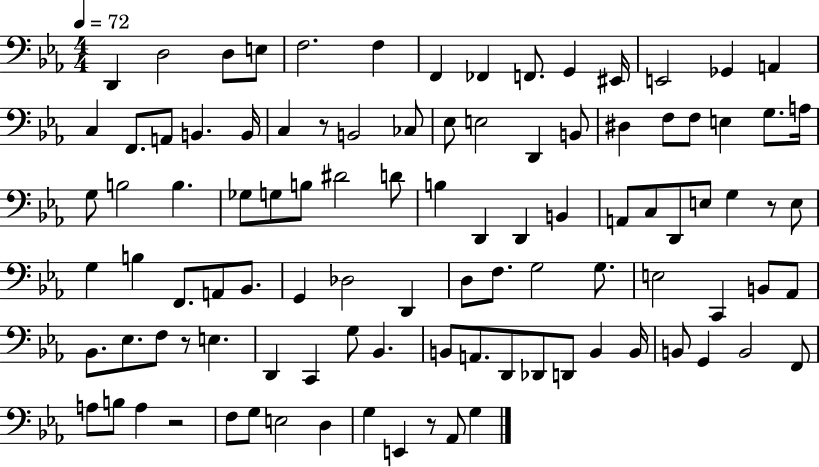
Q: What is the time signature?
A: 4/4